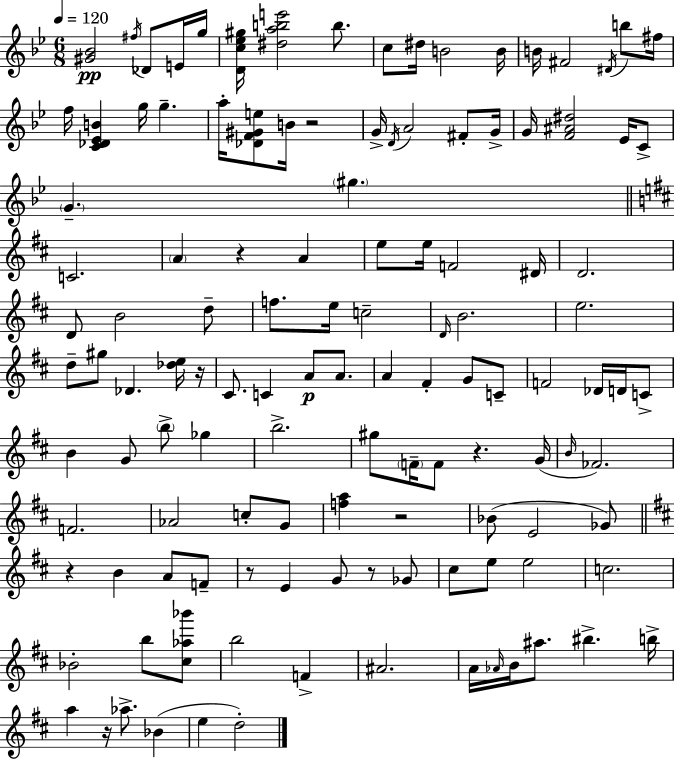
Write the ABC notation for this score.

X:1
T:
M:6/8
L:1/8
Q:1/4=120
K:Gm
!pp![^GB]4 {/^f/2} _D =E/2 =g/2 | [Dce^g]/2 [^da=b=e']4 =b3/2 | c ^d/2 =B4 =B/2 | =B/2 ^F4 {/^D/2} =b ^f/2 |
f/2 [C_DE=B]2 g/2 !tenuto!g3 | .a/2 [_DF^G=e] =B/2 z4 | !accent!G/2 {/D/2} A4 .^F !accent!G/2 | G/2 [F^A^d]4 E/2 !accent!C |
!tenuto!G3 ^g3 ||
K:Bm
=C6 | A2 z2 A2 | e e/2 =F4 ^D/2 | D6 |
D B4 !tenuto!d | =f3/2 e/2 !tenuto!=c4 | {D/2} B6 | e6 |
!tenuto!d ^g _D3 [_de]/2 z/2 | C3/2 =C2 !p!A A3/2 | A2 .F2 G !tenuto!=C | =F4 _D/2 =D/2 !accent!=C |
B2 G !accent!b _g2 | !accent!b6 | ^g !tenuto!=F/2 =F z3 (=G/2 | {B/2} _F6) |
=F6 | _A4 .=c G | [=fa]2 z4 | (_B E4 _G) ||
K:Bm
z2 B2 A !tenuto!=F | z E2 G z _G | c e e4 | =c6 |
._B4 =b [c_a_b'] | b4 !accent!=F2 | ^A6 | A/2 {_A/2} B/2 ^a3/2 !accent!^b3 !accent!=b/2 |
a2 z/2 !accent!_a3/2 (_B2 | e2 .d4) |]